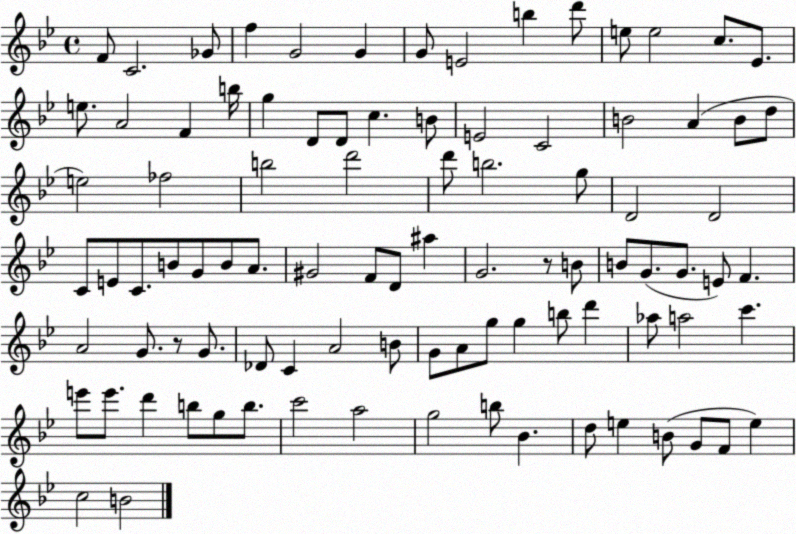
X:1
T:
M:C
L:1/8
K:Bb
F C6 _G | f2 G4 G2 | G =E4 =b2 d' | =e =e4 c3/2 _E3/2 |
=e3/2 A4 F2 =b/2 | g2 D D c3 =B | =E4 C4 | =B4 (A2 =B d |
=e4) _f4 | =b4 d'4 | d' =b6 g | D4 D4 |
C =E C3/2 =B G =B A3/2 | ^G4 F D ^a2 | G6 z =B | =B (G3/2 G3/2 =E) F3 |
A4 G3/2 z G3/2 | _D C2 A4 =B | G A g g2 =b d'2 | _a =a4 c'3 |
=e' =e'3/2 d'2 =b g =b3/2 | c'4 a4 | g4 =b _B3 | d =e2 (=B G F =e2) |
c4 =B4 |]